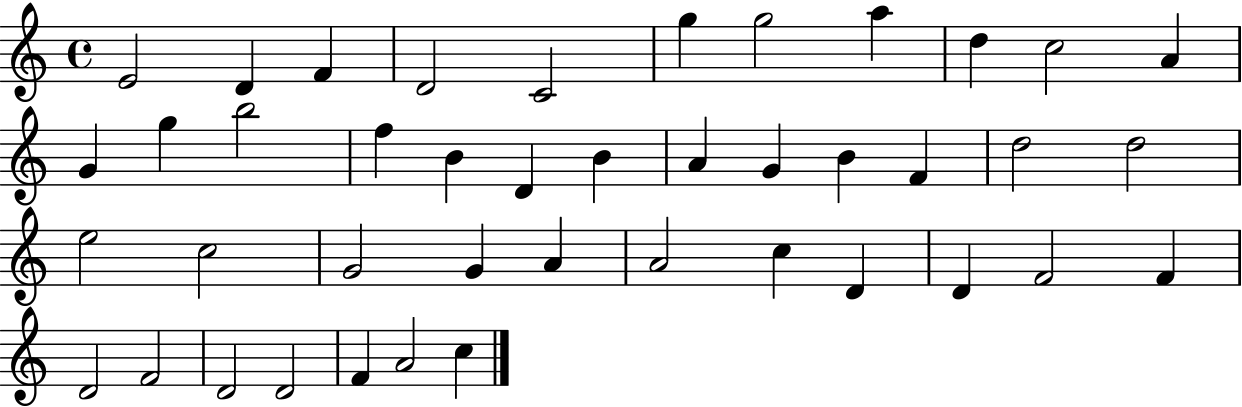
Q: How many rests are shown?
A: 0